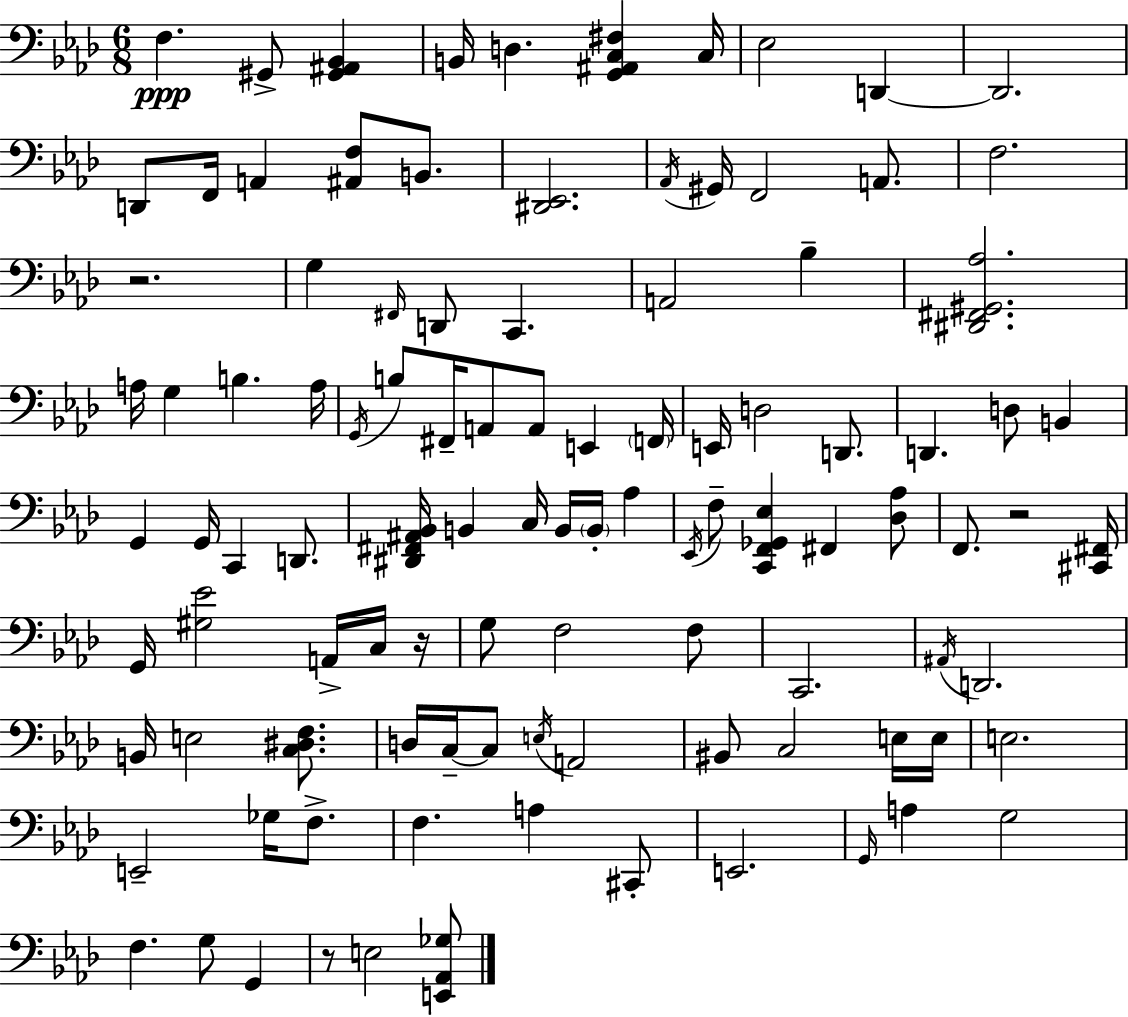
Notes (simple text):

F3/q. G#2/e [G#2,A#2,Bb2]/q B2/s D3/q. [G2,A#2,C3,F#3]/q C3/s Eb3/h D2/q D2/h. D2/e F2/s A2/q [A#2,F3]/e B2/e. [D#2,Eb2]/h. {Ab2/s} G#2/s F2/h A2/e. F3/h. R/h. G3/q {F#2/s} D2/e C2/q. A2/h Bb3/q [D#2,F#2,G#2,Ab3]/h. A3/s G3/q B3/q. A3/s {G2/s} B3/e F#2/s A2/e A2/e E2/q F2/s E2/s D3/h D2/e. D2/q. D3/e B2/q G2/q G2/s C2/q D2/e. [D#2,F#2,A#2,Bb2]/s B2/q C3/s B2/s B2/s Ab3/q {Eb2/s} F3/e [C2,F2,Gb2,Eb3]/q F#2/q [Db3,Ab3]/e F2/e. R/h [C#2,F#2]/s G2/s [G#3,Eb4]/h A2/s C3/s R/s G3/e F3/h F3/e C2/h. {A#2/s} D2/h. B2/s E3/h [C3,D#3,F3]/e. D3/s C3/s C3/e {E3/s} A2/h B#2/e C3/h E3/s E3/s E3/h. E2/h Gb3/s F3/e. F3/q. A3/q C#2/e E2/h. {G2/s} A3/q G3/h F3/q. G3/e G2/q R/e E3/h [E2,Ab2,Gb3]/e